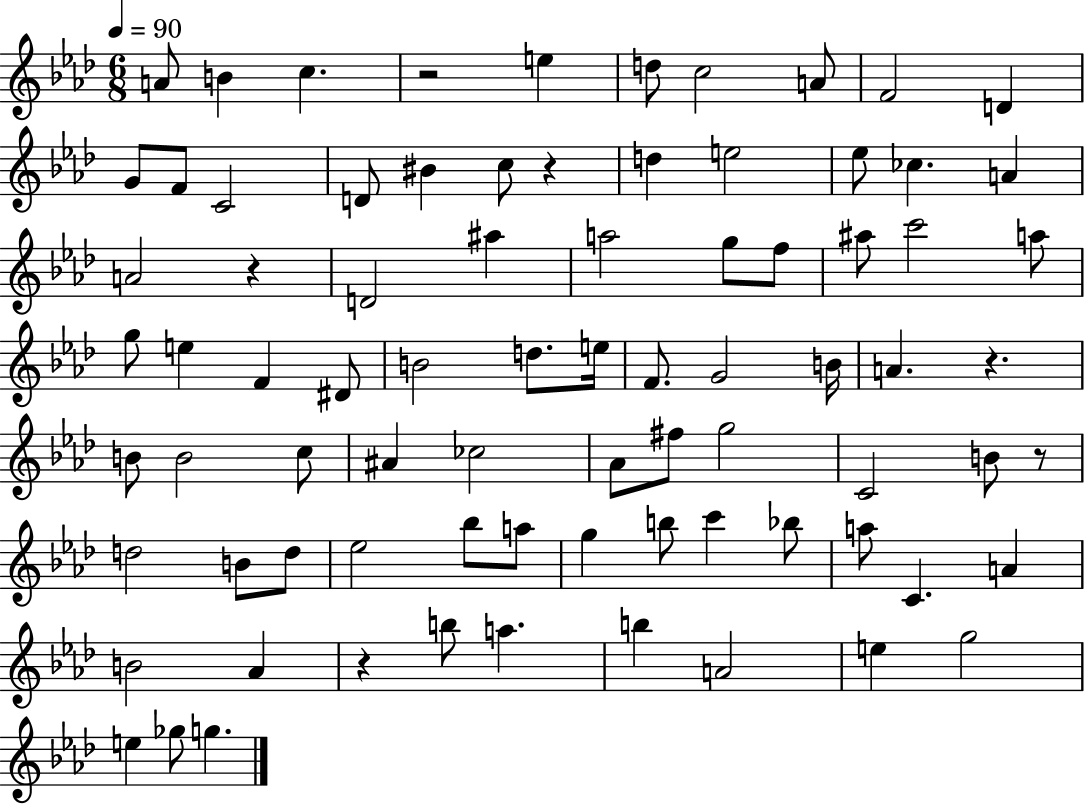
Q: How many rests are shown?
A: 6